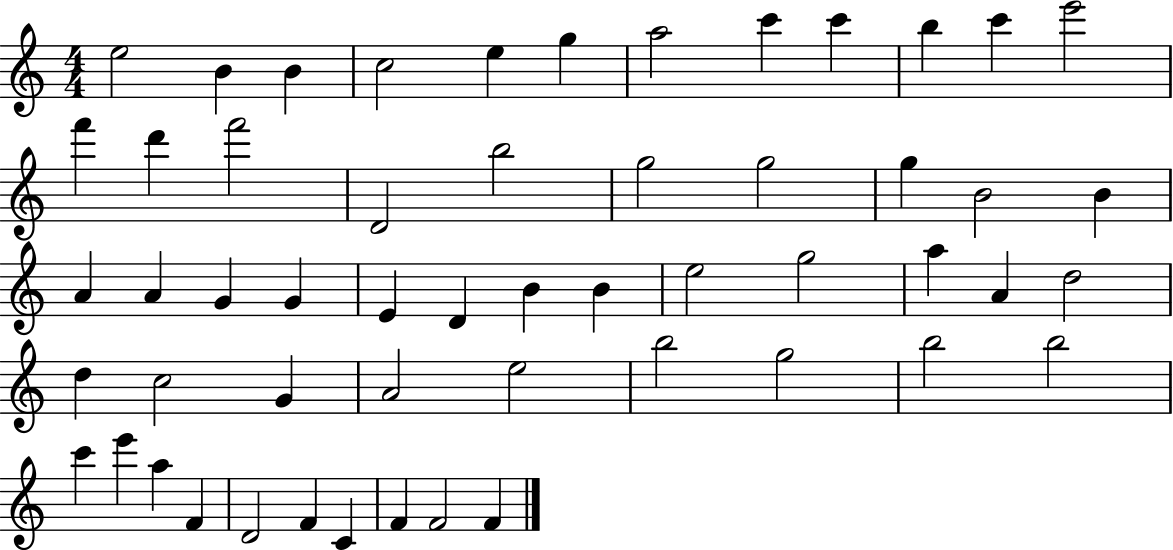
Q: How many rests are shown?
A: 0